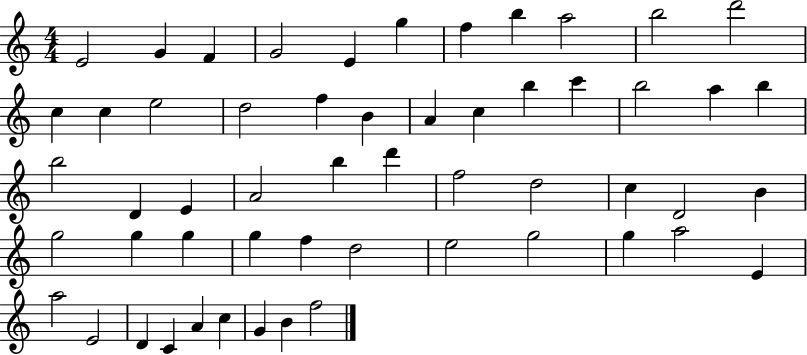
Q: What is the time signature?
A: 4/4